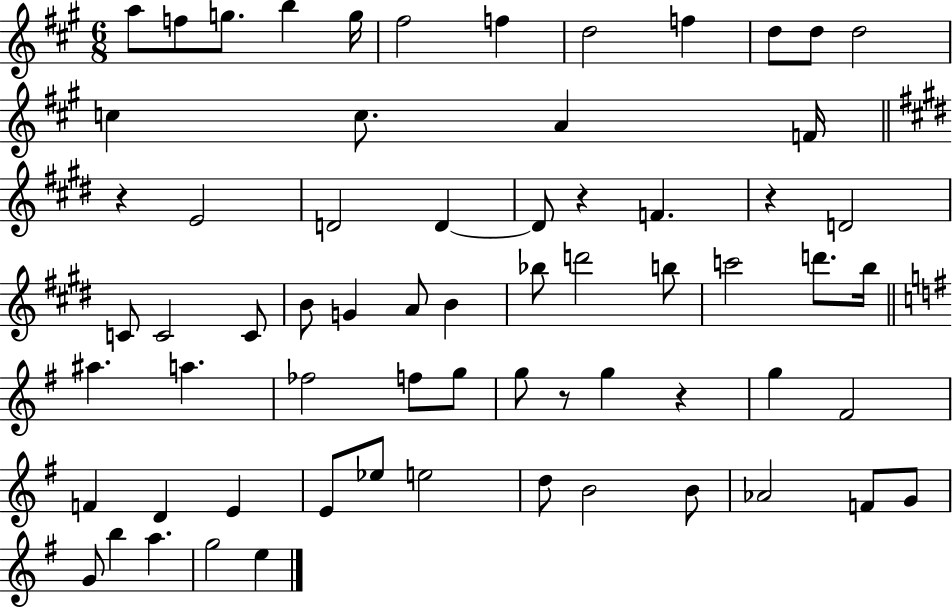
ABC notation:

X:1
T:
M:6/8
L:1/8
K:A
a =f =g3/2 b2 =g/2 | f4 =f2 | d4 =f2 | d d d4 |
=c2 =c3/2 A2 =F/2 ||
K:E
z2 E4 | =D4 =D2- | =D z2 =F3 | z2 =D4 |
=C =C4 =C | B =G2 A B2 | _b =d'4 =b | =c'4 =d'3/2 b/2 ||
K:G
^a3 =a3 | _f4 =f g | g z g2 z2 | g2 F4 |
=F2 D2 E2 | E _e =e4 | d B4 B | _A4 =F G |
G b2 a3 | g4 e2 |]